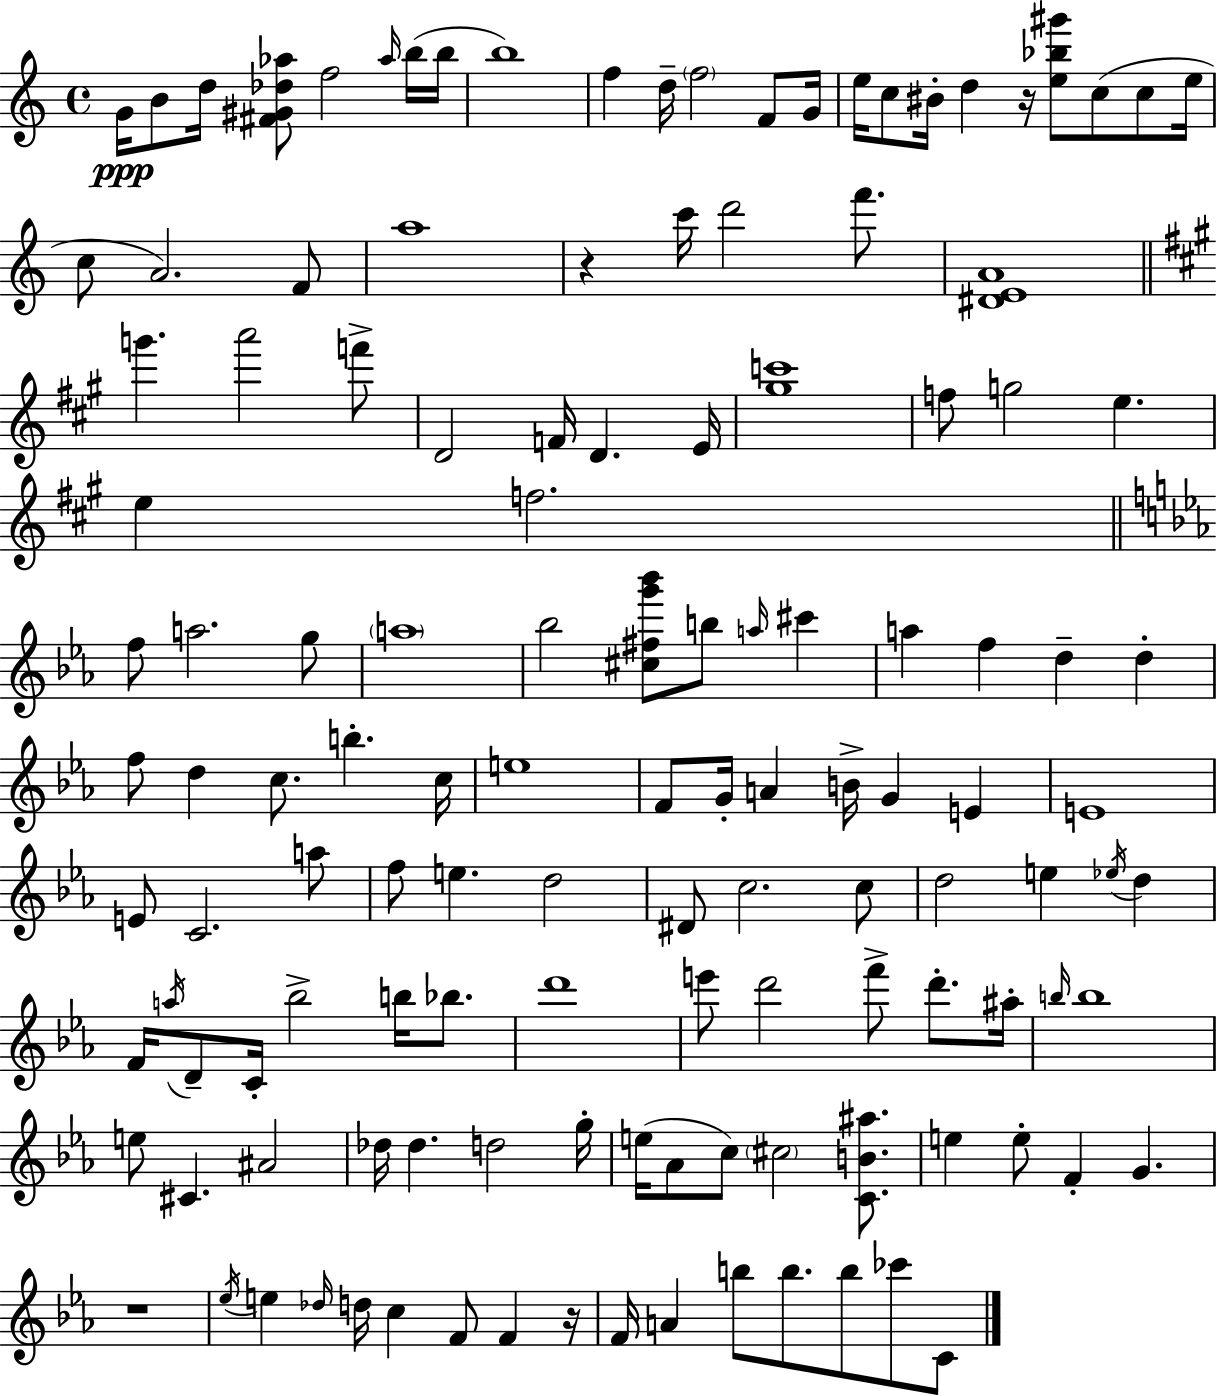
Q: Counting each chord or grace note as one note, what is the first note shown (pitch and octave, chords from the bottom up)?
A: G4